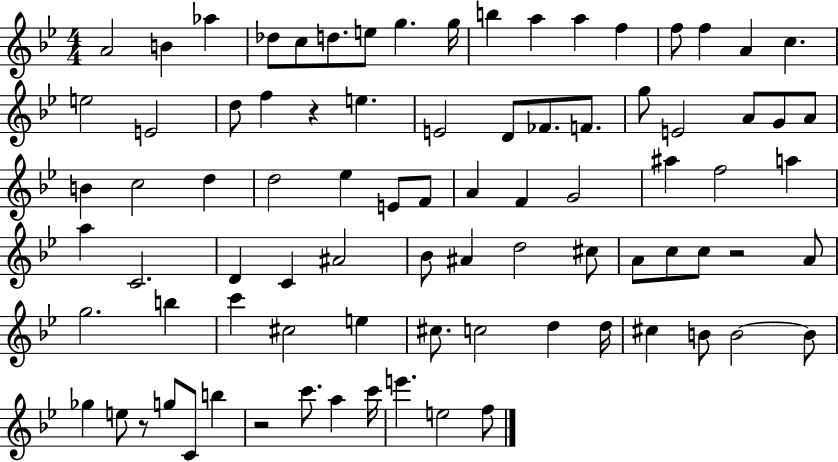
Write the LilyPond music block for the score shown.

{
  \clef treble
  \numericTimeSignature
  \time 4/4
  \key bes \major
  a'2 b'4 aes''4 | des''8 c''8 d''8. e''8 g''4. g''16 | b''4 a''4 a''4 f''4 | f''8 f''4 a'4 c''4. | \break e''2 e'2 | d''8 f''4 r4 e''4. | e'2 d'8 fes'8. f'8. | g''8 e'2 a'8 g'8 a'8 | \break b'4 c''2 d''4 | d''2 ees''4 e'8 f'8 | a'4 f'4 g'2 | ais''4 f''2 a''4 | \break a''4 c'2. | d'4 c'4 ais'2 | bes'8 ais'4 d''2 cis''8 | a'8 c''8 c''8 r2 a'8 | \break g''2. b''4 | c'''4 cis''2 e''4 | cis''8. c''2 d''4 d''16 | cis''4 b'8 b'2~ b'8 | \break ges''4 e''8 r8 g''8 c'8 b''4 | r2 c'''8. a''4 c'''16 | e'''4. e''2 f''8 | \bar "|."
}